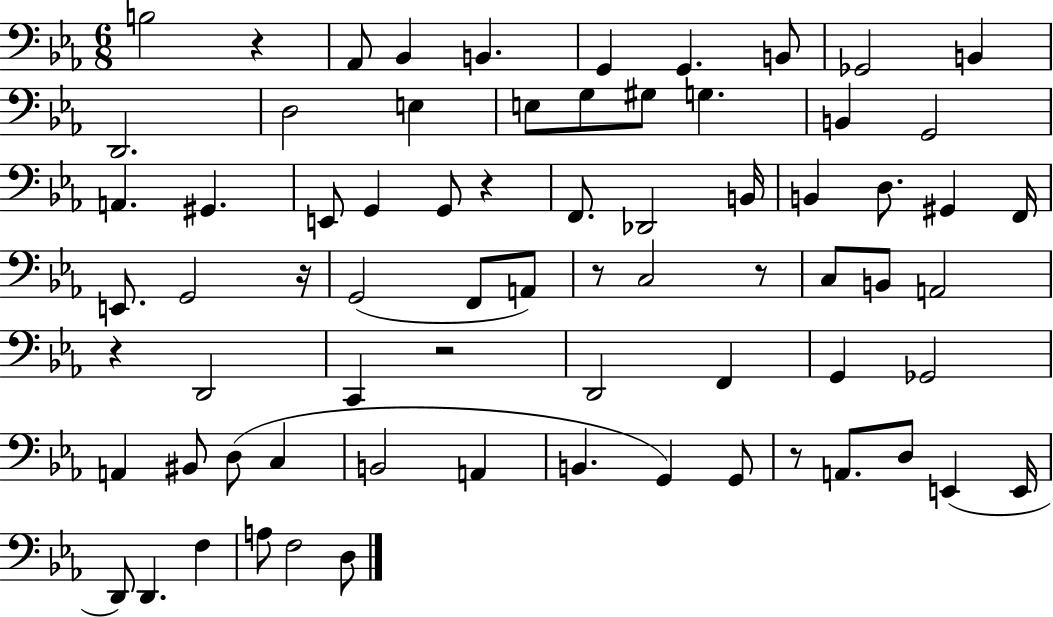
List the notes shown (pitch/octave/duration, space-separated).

B3/h R/q Ab2/e Bb2/q B2/q. G2/q G2/q. B2/e Gb2/h B2/q D2/h. D3/h E3/q E3/e G3/e G#3/e G3/q. B2/q G2/h A2/q. G#2/q. E2/e G2/q G2/e R/q F2/e. Db2/h B2/s B2/q D3/e. G#2/q F2/s E2/e. G2/h R/s G2/h F2/e A2/e R/e C3/h R/e C3/e B2/e A2/h R/q D2/h C2/q R/h D2/h F2/q G2/q Gb2/h A2/q B#2/e D3/e C3/q B2/h A2/q B2/q. G2/q G2/e R/e A2/e. D3/e E2/q E2/s D2/e D2/q. F3/q A3/e F3/h D3/e